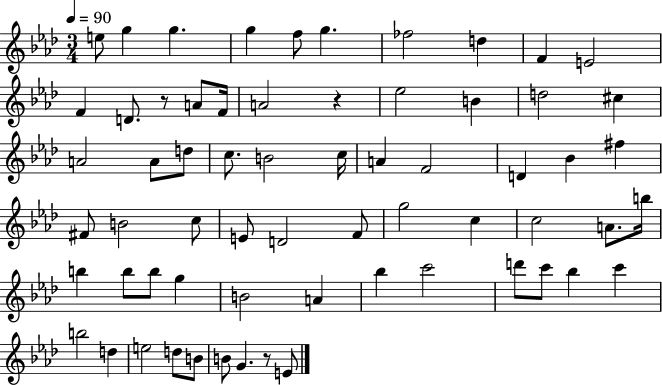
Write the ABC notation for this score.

X:1
T:
M:3/4
L:1/8
Q:1/4=90
K:Ab
=e g2 g3 | g2 f g3 | _f4 =d2 | F2 =E4 |
F2 =D3/2 z =A F/2 | =A4 z2 | e4 =B2 | =d4 ^c2 |
=A4 =A =d | c3/2 =B4 c/2 | =A2 F4 | =D2 B2 ^f2 |
^F =B4 c | =E =D4 F | g4 c2 | c4 =A3/2 =b/2 |
=b2 =b =b g2 | =B4 =A2 | b2 c'4 | =d' c' b2 c'2 |
=b4 =d2 | =e4 =d =B | =B G3 z =E |]